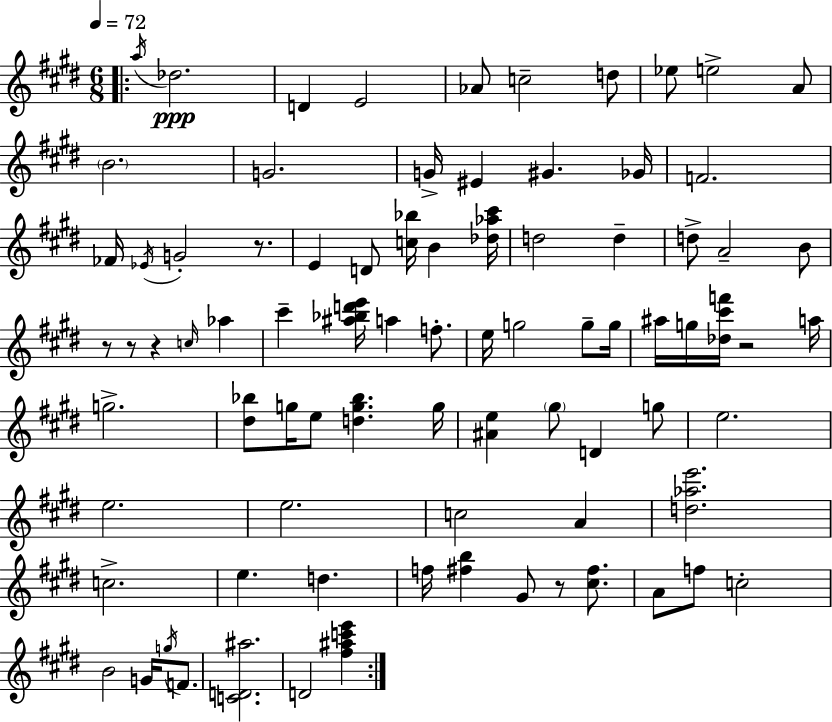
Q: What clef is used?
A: treble